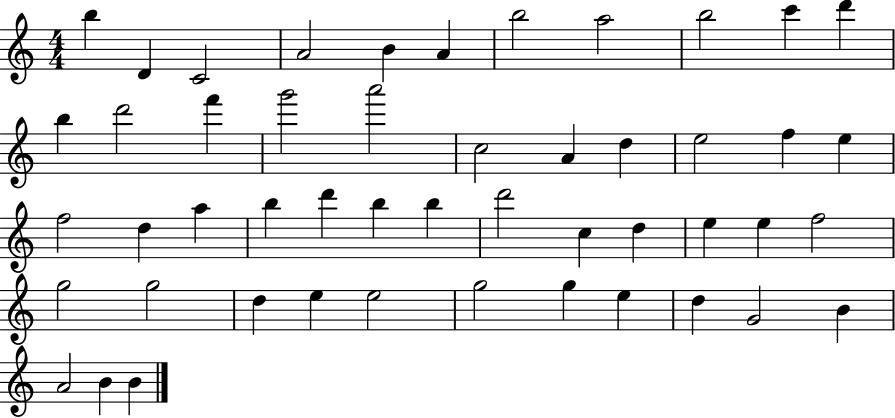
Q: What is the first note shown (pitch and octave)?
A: B5